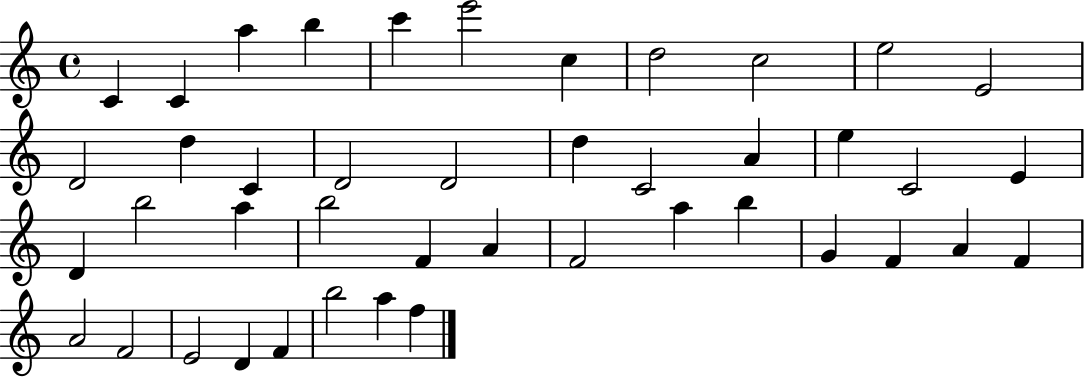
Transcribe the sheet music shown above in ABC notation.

X:1
T:
M:C
L:1/8
K:C
C2 C2 a2 b2 | c'2 e'4 c2 | d4 c4 | e4 E4 |
D4 d2 C2 | D4 D4 | d2 C4 A2 | e2 C4 E2 |
D2 b4 a2 | b4 F2 A2 | F4 a2 b2 | G2 F2 A2 F2 |
A4 F4 | E4 D2 F2 | b4 a2 f2 |]